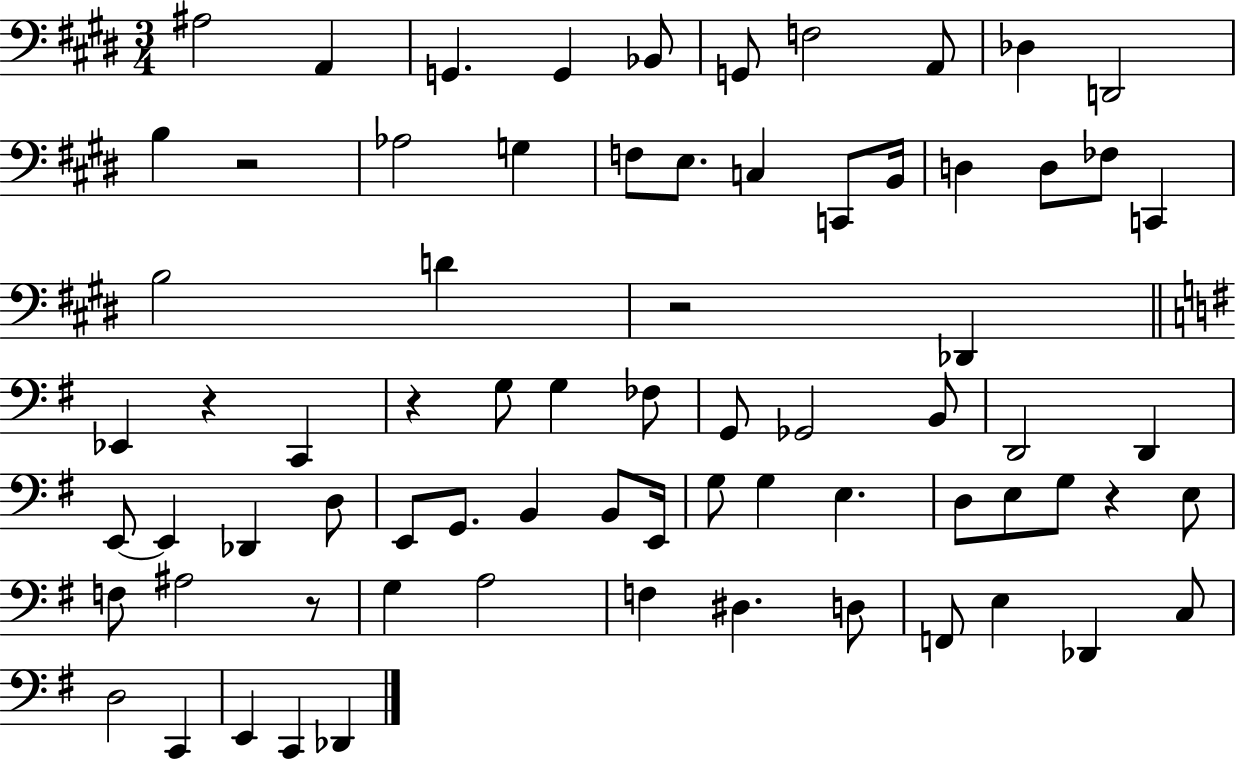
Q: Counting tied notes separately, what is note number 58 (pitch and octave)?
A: D3